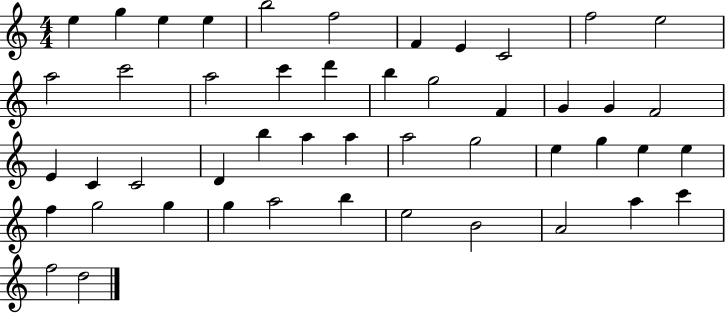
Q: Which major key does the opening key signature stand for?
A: C major